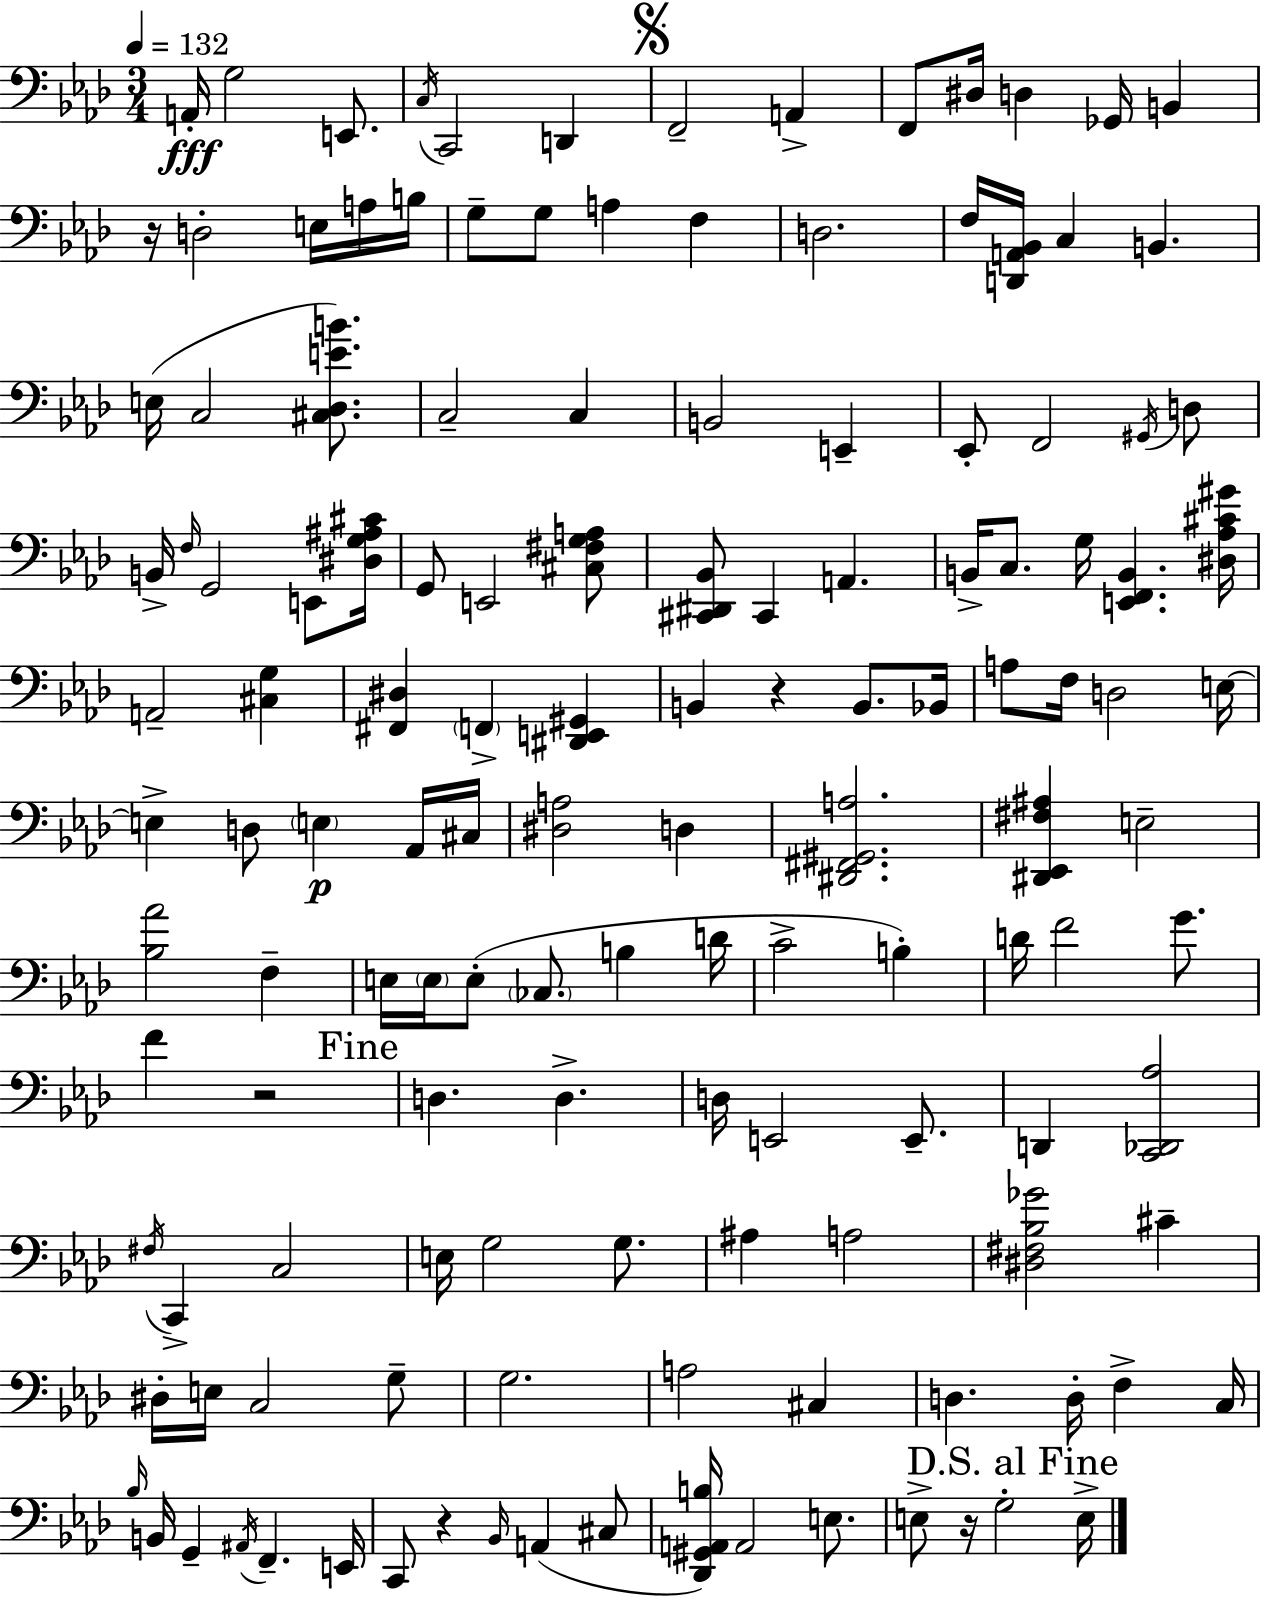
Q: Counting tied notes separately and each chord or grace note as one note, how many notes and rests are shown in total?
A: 138